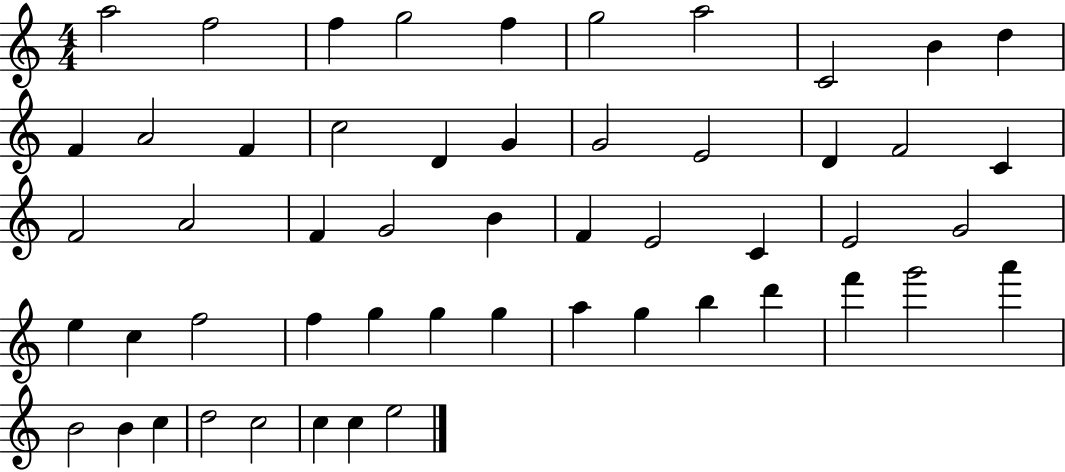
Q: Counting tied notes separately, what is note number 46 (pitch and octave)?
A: B4